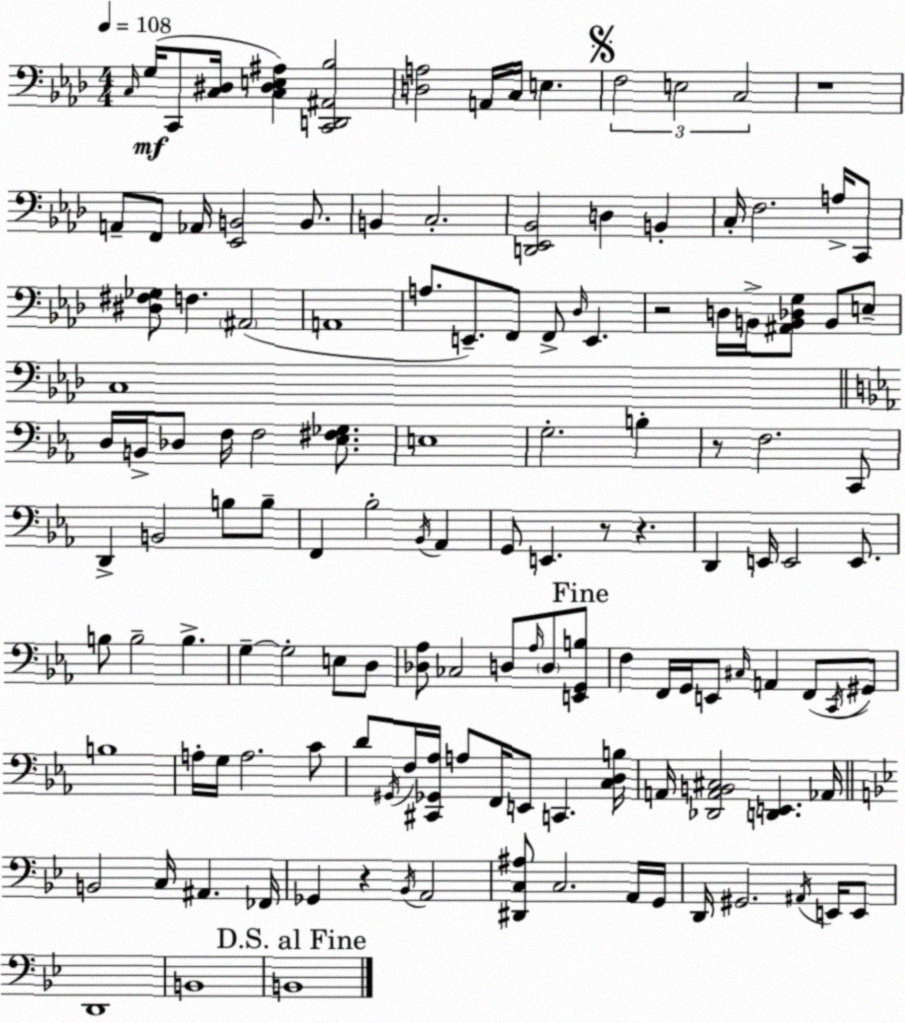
X:1
T:
M:4/4
L:1/8
Q:1/4=108
K:Fm clef=bass
{C,/2} (!mf!G,/2 C,, [C,^D,]/2 [C,^D,=E,^A,]2) [C,,=D,,^A,,B,]4 | [=D,=A,]4 =A,,/2 C,/2 =E,3 !segno!| (3F,4 =E,4 C,4 | z8 |
!tenuto!=A,, F,, _A,,/2 [E,,=B,,]4 =B,,3/2 | =B,,2 .C,6 | [=D,,E,,B,,]4 =D,2 .=B,,2 | .C,/2 F,6 !accent!=A,/2 C,, |
[^D,^F,_G,] =F,3 (^A,,4 | =A,,8 | =A,3/2 !tenuto!=E,,3/2) F,, !accent!F,, {D,/2} =E,,3 | z4 =D,/2 !accent!=B,,/2 [^A,,=B,,_D,G,] =B,, !tenuto!=E, |
C,8 ||
K:Eb clef=bass
D,/2 !accent!=B,,/2 _D, F,/2 F,4 [E,^F,_G,]3/2 | =E,8 | .G,6 .=B,2 | z F,6 C,, |
!accent!D,,2 =B,,4 =B, !tenuto!=B, | F,,2 .B,4 {/B,,/2} A,,2 | G,, =E,,3 z z3 | D,,2 =E,,/2 =E,,4 =E,,3/2 |
=B, !tenuto!=B,4 !accent!=B,3 | !tenuto!G,2- .G,4 =E, D, | [_D,A,] _C,4 =D, {A,/2} =D, [=E,,G,,=B,] "^Fine"| F,2 F,,/2 G,,/2 =E,, {^C,/2} =A,,2 (F,, {/=C,,/2} ^G,,) |
=B,8 | .=A,/2 G,/2 =A,6 C | D {/^G,,/2} F,/2 [^C,,_G,,A,]/2 =A, F,,/2 =E,, =C,,3 [=C,D,=B,]/2 | =A,,/2 [_D,,=A,,=B,,^C,]4 [=D,,=E,,]3 _A,,/2 ||
K:Gm clef=bass
=B,,4 C,/2 ^A,,3 _F,,/2 | _G,,2 z2 {/B,,/2} A,,4 | [^D,,C,^A,] C,6 =A,,/2 G,,/2 | D,,/2 ^G,,6 {/^A,,/2} =E,,/2 =E,, |
D,,8 | =B,,8 | =B,,8 "^D.S. al Fine"|]